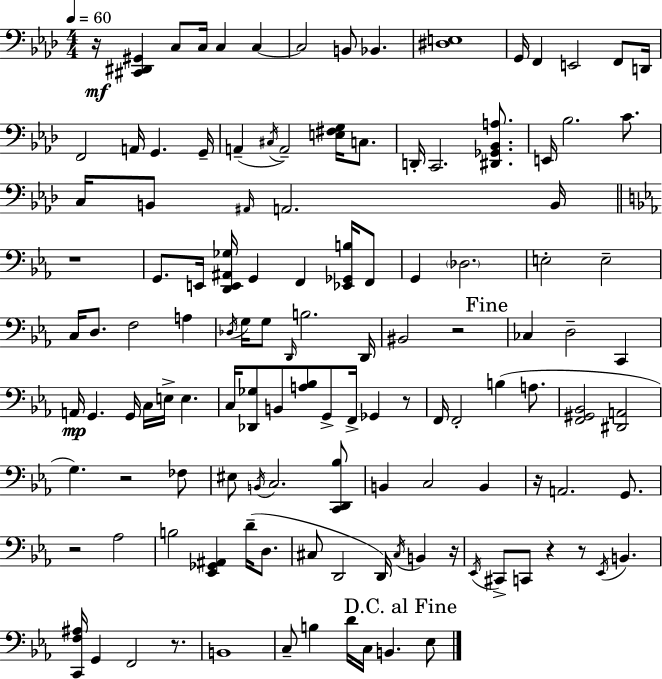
R/s [C#2,D#2,G#2]/q C3/e C3/s C3/q C3/q C3/h B2/e Bb2/q. [D#3,E3]/w G2/s F2/q E2/h F2/e D2/s F2/h A2/s G2/q. G2/s A2/q {C#3/s} A2/h [E3,F#3,G3]/s C3/e. D2/s C2/h. [D#2,Gb2,Bb2,A3]/e. E2/s Bb3/h. C4/e. C3/s B2/e {A#2/s} A2/h. B2/s R/w G2/e. E2/s [D2,E2,A#2,Gb3]/s G2/q F2/q [Eb2,Gb2,B3]/s F2/e G2/q Db3/h. E3/h E3/h C3/s D3/e. F3/h A3/q {Db3/s} G3/s G3/e {D2/s} B3/h. D2/s B#2/h R/h Cb3/q D3/h C2/q A2/s G2/q. G2/s C3/s E3/s E3/q. C3/s [Db2,Gb3]/e B2/e [A3,Bb3]/e G2/e F2/s Gb2/q R/e F2/s F2/h B3/q A3/e. [F2,G#2,Bb2]/h [D#2,A2]/h G3/q. R/h Fb3/e E#3/e {B2/s} C3/h. [C2,D2,Bb3]/e B2/q C3/h B2/q R/s A2/h. G2/e. R/h Ab3/h B3/h [Eb2,Gb2,A#2]/q D4/s D3/e. C#3/e D2/h D2/s {C#3/s} B2/q R/s {Eb2/s} C#2/e C2/e R/q R/e {Eb2/s} B2/q. [C2,F3,A#3]/s G2/q F2/h R/e. B2/w C3/e B3/q D4/s C3/s B2/q. Eb3/e